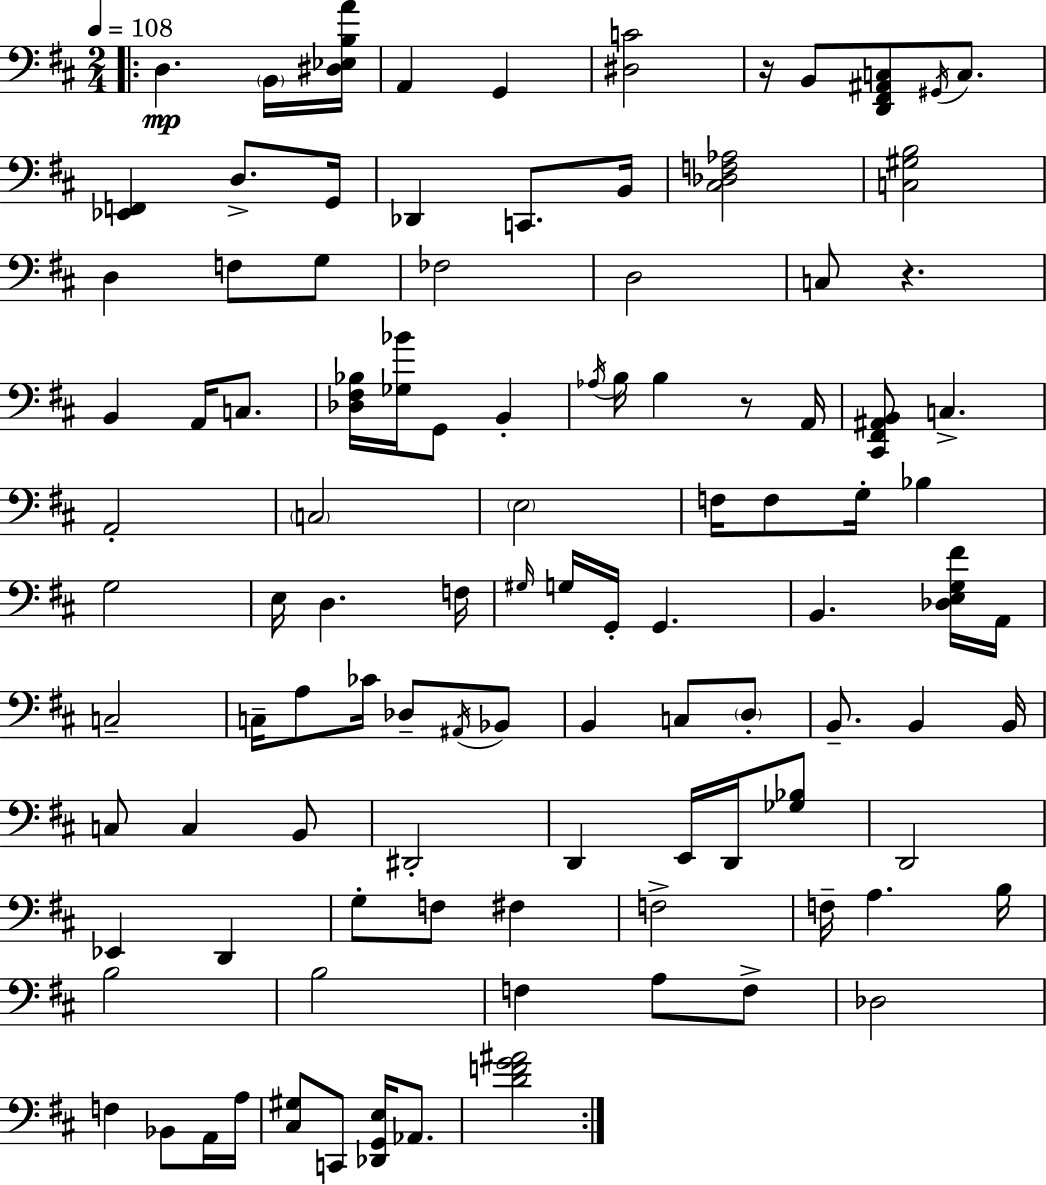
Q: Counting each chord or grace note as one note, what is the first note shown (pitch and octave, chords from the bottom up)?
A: D3